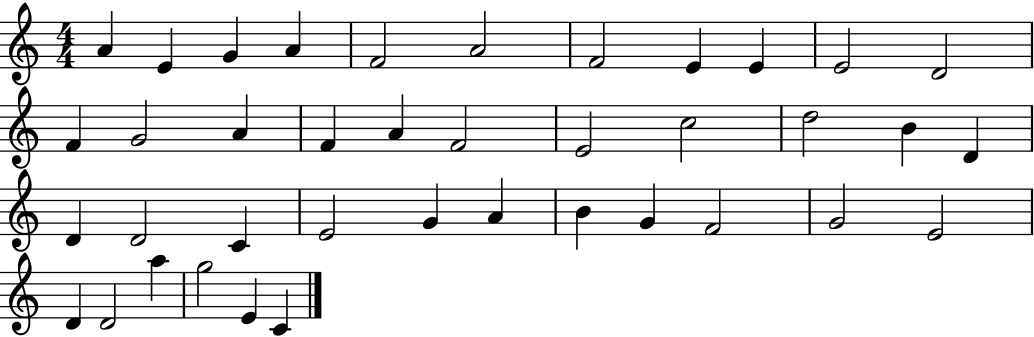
{
  \clef treble
  \numericTimeSignature
  \time 4/4
  \key c \major
  a'4 e'4 g'4 a'4 | f'2 a'2 | f'2 e'4 e'4 | e'2 d'2 | \break f'4 g'2 a'4 | f'4 a'4 f'2 | e'2 c''2 | d''2 b'4 d'4 | \break d'4 d'2 c'4 | e'2 g'4 a'4 | b'4 g'4 f'2 | g'2 e'2 | \break d'4 d'2 a''4 | g''2 e'4 c'4 | \bar "|."
}